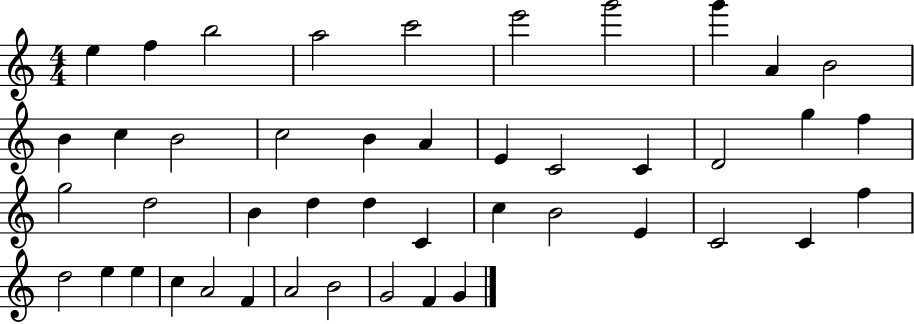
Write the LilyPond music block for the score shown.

{
  \clef treble
  \numericTimeSignature
  \time 4/4
  \key c \major
  e''4 f''4 b''2 | a''2 c'''2 | e'''2 g'''2 | g'''4 a'4 b'2 | \break b'4 c''4 b'2 | c''2 b'4 a'4 | e'4 c'2 c'4 | d'2 g''4 f''4 | \break g''2 d''2 | b'4 d''4 d''4 c'4 | c''4 b'2 e'4 | c'2 c'4 f''4 | \break d''2 e''4 e''4 | c''4 a'2 f'4 | a'2 b'2 | g'2 f'4 g'4 | \break \bar "|."
}